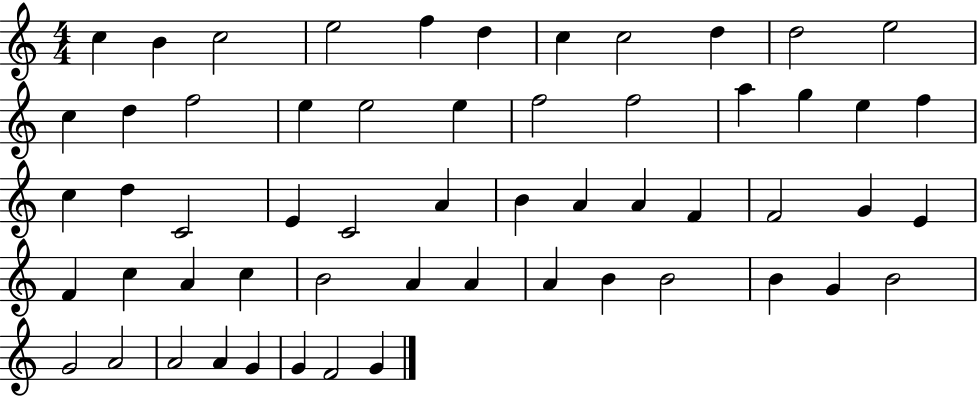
{
  \clef treble
  \numericTimeSignature
  \time 4/4
  \key c \major
  c''4 b'4 c''2 | e''2 f''4 d''4 | c''4 c''2 d''4 | d''2 e''2 | \break c''4 d''4 f''2 | e''4 e''2 e''4 | f''2 f''2 | a''4 g''4 e''4 f''4 | \break c''4 d''4 c'2 | e'4 c'2 a'4 | b'4 a'4 a'4 f'4 | f'2 g'4 e'4 | \break f'4 c''4 a'4 c''4 | b'2 a'4 a'4 | a'4 b'4 b'2 | b'4 g'4 b'2 | \break g'2 a'2 | a'2 a'4 g'4 | g'4 f'2 g'4 | \bar "|."
}